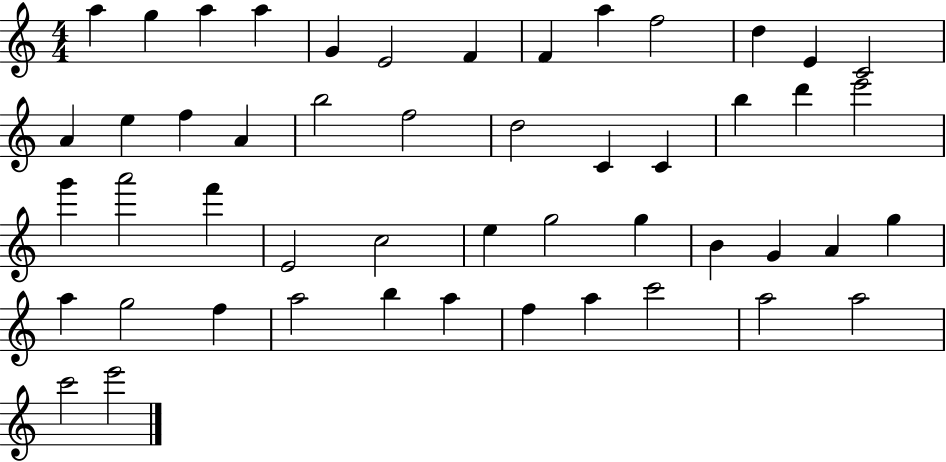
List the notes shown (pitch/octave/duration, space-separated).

A5/q G5/q A5/q A5/q G4/q E4/h F4/q F4/q A5/q F5/h D5/q E4/q C4/h A4/q E5/q F5/q A4/q B5/h F5/h D5/h C4/q C4/q B5/q D6/q E6/h G6/q A6/h F6/q E4/h C5/h E5/q G5/h G5/q B4/q G4/q A4/q G5/q A5/q G5/h F5/q A5/h B5/q A5/q F5/q A5/q C6/h A5/h A5/h C6/h E6/h